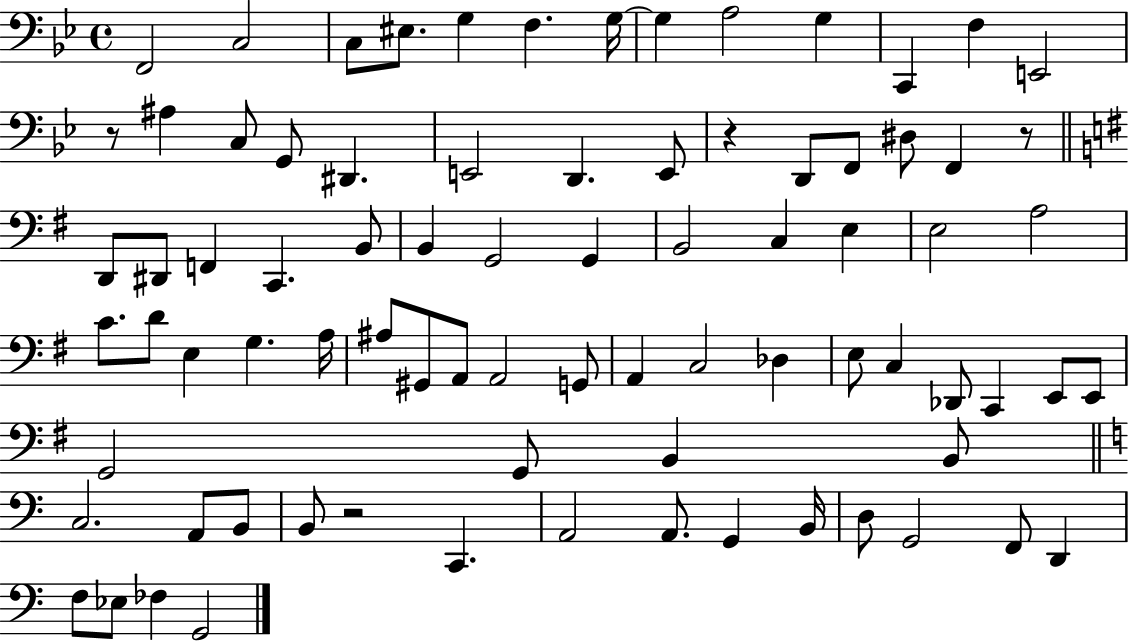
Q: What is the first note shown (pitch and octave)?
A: F2